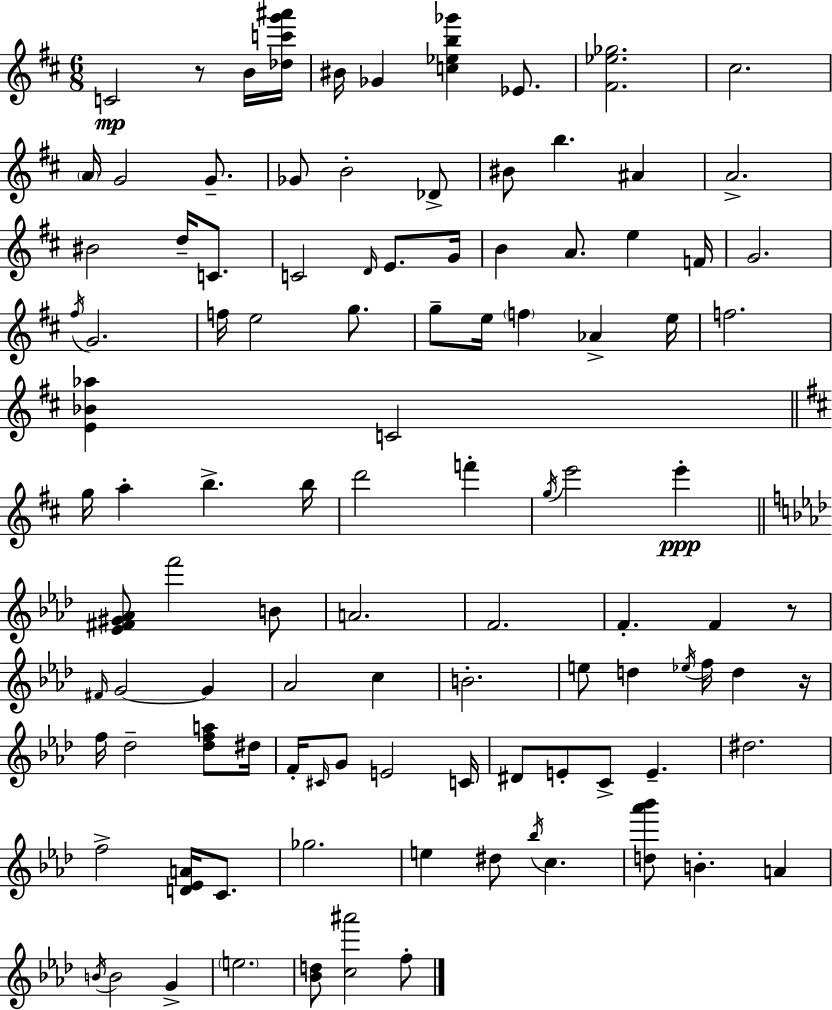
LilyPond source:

{
  \clef treble
  \numericTimeSignature
  \time 6/8
  \key d \major
  c'2\mp r8 b'16 <des'' c''' g''' ais'''>16 | bis'16 ges'4 <c'' ees'' b'' ges'''>4 ees'8. | <fis' ees'' ges''>2. | cis''2. | \break \parenthesize a'16 g'2 g'8.-- | ges'8 b'2-. des'8-> | bis'8 b''4. ais'4 | a'2.-> | \break bis'2 d''16-- c'8. | c'2 \grace { d'16 } e'8. g'16 | b'4 a'8. e''4 f'16 | g'2. | \break \acciaccatura { fis''16 } g'2. | f''16 e''2 g''8. | g''8-- e''16 \parenthesize f''4 aes'4-> e''16 | f''2. | \break <e' bes' aes''>4 c'2 | \bar "||" \break \key b \minor g''16 a''4-. b''4.-> b''16 | d'''2 f'''4-. | \acciaccatura { g''16 } e'''2 e'''4-.\ppp | \bar "||" \break \key aes \major <ees' fis' gis' aes'>8 f'''2 b'8 | a'2. | f'2. | f'4.-. f'4 r8 | \break \grace { fis'16 } g'2~ g'4 | aes'2 c''4 | b'2.-. | e''8 d''4 \acciaccatura { ees''16 } f''16 d''4 r16 | \break f''16 des''2-- <des'' f'' a''>8 dis''16 | f'16-. \grace { cis'16 } g'8 e'2 c'16 | dis'8 e'8-. c'8-> e'4.-- | dis''2. | \break f''2-> <d' ees' a'>16 c'8. | ges''2. | e''4 dis''8 \acciaccatura { bes''16 } c''4. | <d'' aes''' bes'''>8 b'4.-. a'4 | \break \acciaccatura { b'16 } b'2 g'4-> | \parenthesize e''2. | <bes' d''>8 <c'' ais'''>2 f''8-. | \bar "|."
}